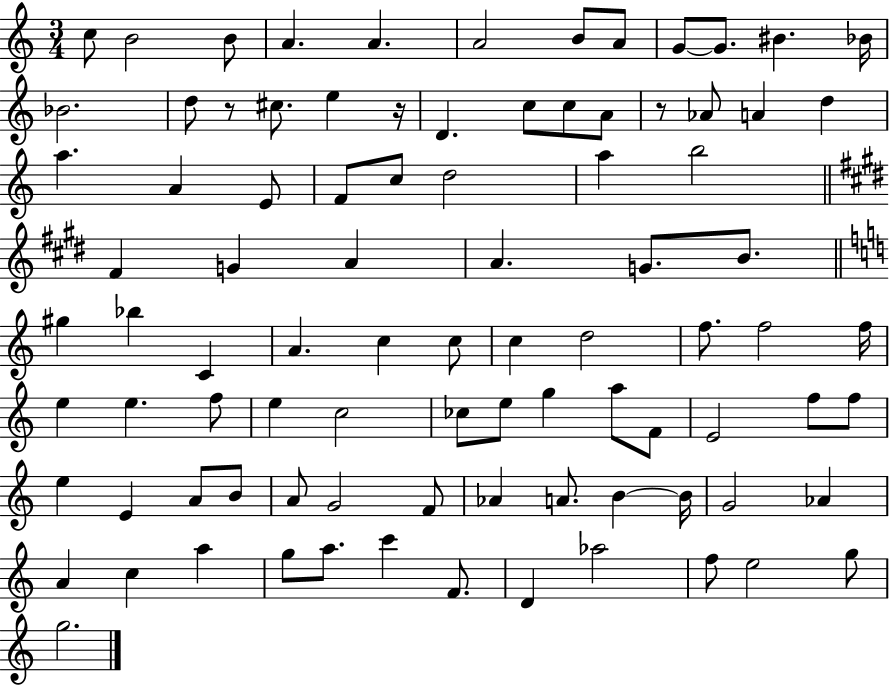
X:1
T:
M:3/4
L:1/8
K:C
c B4 B | A3 A3 | A4 B A | G- G3/2 ^B3 _B/2 |
_B6 | d z ^c3/2 e2 z/2 | D3 c c A | z _A =A2 d2 |
a3 A2 E | F c d4 | a2 b4 ||
K:E
F2 =G2 A2 | A3 =G3/2 B3/2 ||
K:C
^g2 _b2 C2 | A3 c2 c | c2 d4 | f3/2 f4 f/2 |
e2 e3 f | e2 c4 | _c e g2 a F | E4 f f |
e2 E2 A B | A G4 F | _A2 =A3/2 B2- B/2 | G4 _A2 |
A2 c2 a2 | g a3/2 c'2 F3/2 | D2 _a4 | f e4 g |
g6 |]